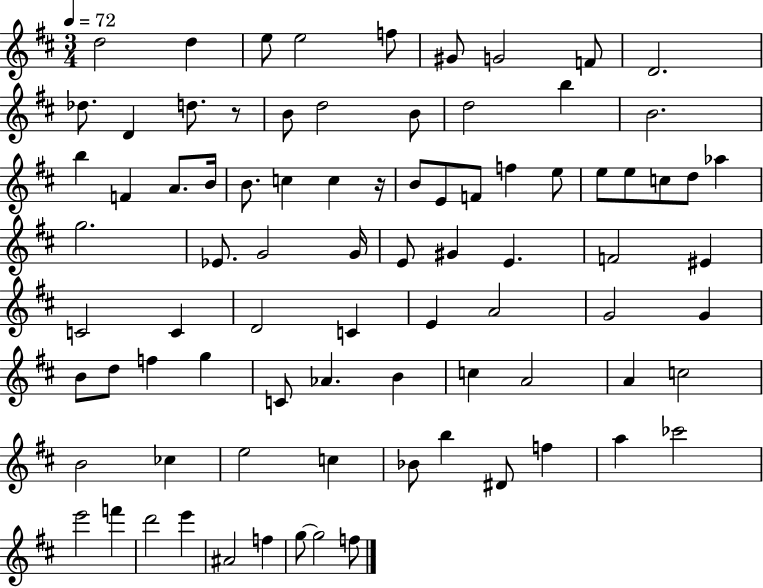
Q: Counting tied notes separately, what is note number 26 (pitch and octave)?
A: B4